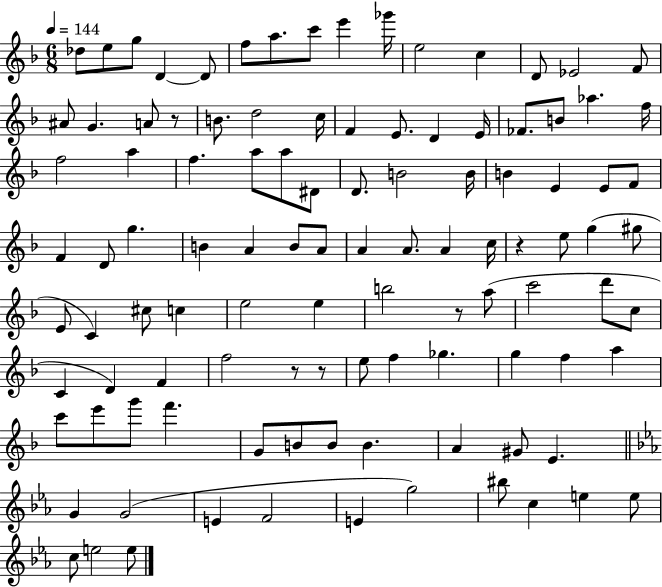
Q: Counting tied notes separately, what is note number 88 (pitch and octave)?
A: E4